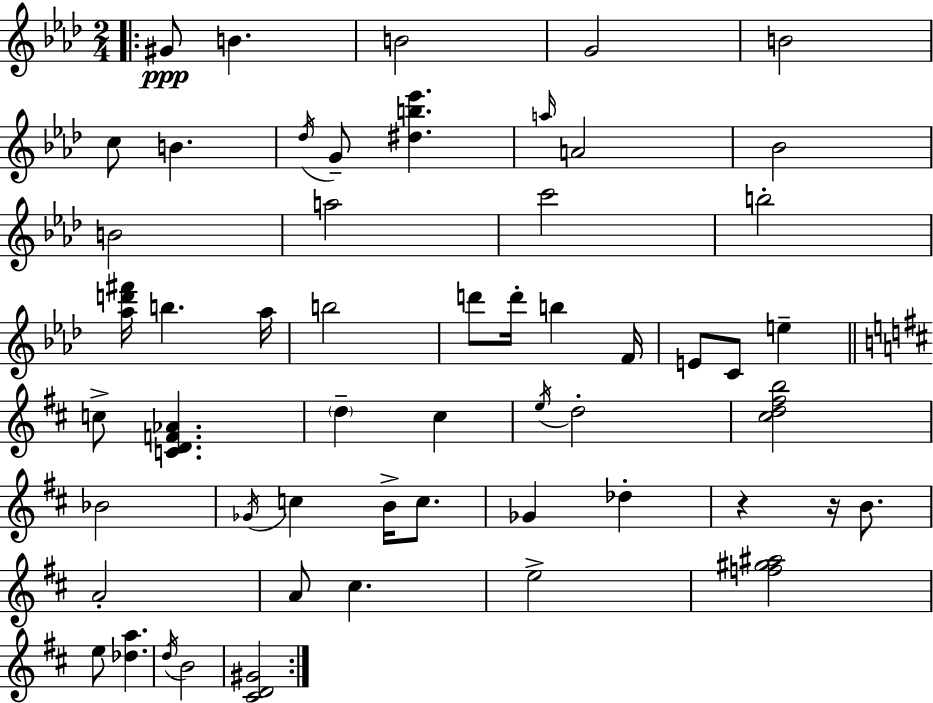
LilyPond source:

{
  \clef treble
  \numericTimeSignature
  \time 2/4
  \key f \minor
  \repeat volta 2 { \bar ".|:" gis'8\ppp b'4. | b'2 | g'2 | b'2 | \break c''8 b'4. | \acciaccatura { des''16 } g'8-- <dis'' b'' ees'''>4. | \grace { a''16 } a'2 | bes'2 | \break b'2 | a''2 | c'''2 | b''2-. | \break <aes'' d''' fis'''>16 b''4. aes''16 | b''2 | d'''8 d'''16-. b''4 f'16 | e'8 c'8 e''4-- | \break \bar "||" \break \key d \major c''8-> <c' d' f' aes'>4. | \parenthesize d''4-- cis''4 | \acciaccatura { e''16 } d''2-. | <cis'' d'' fis'' b''>2 | \break bes'2 | \acciaccatura { ges'16 } c''4 b'16-> c''8. | ges'4 des''4-. | r4 r16 b'8. | \break a'2-. | a'8 cis''4. | e''2-> | <f'' gis'' ais''>2 | \break e''8 <des'' a''>4. | \acciaccatura { d''16 } b'2 | <cis' d' gis'>2 | }
}